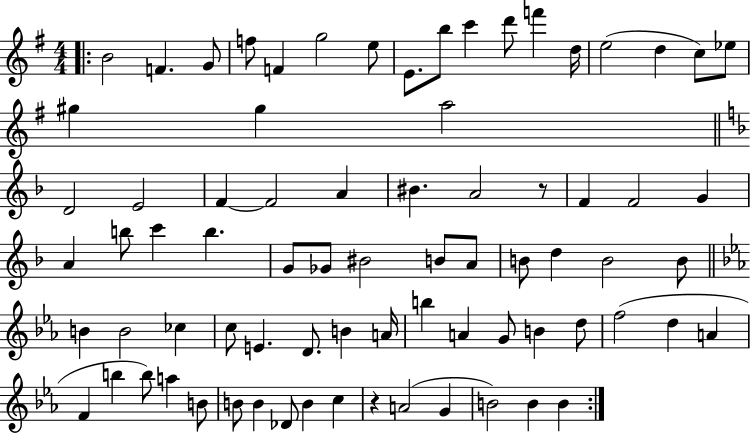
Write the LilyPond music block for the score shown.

{
  \clef treble
  \numericTimeSignature
  \time 4/4
  \key g \major
  \repeat volta 2 { \bar ".|:" b'2 f'4. g'8 | f''8 f'4 g''2 e''8 | e'8. b''8 c'''4 d'''8 f'''4 d''16 | e''2( d''4 c''8) ees''8 | \break gis''4 gis''4 a''2 | \bar "||" \break \key f \major d'2 e'2 | f'4~ f'2 a'4 | bis'4. a'2 r8 | f'4 f'2 g'4 | \break a'4 b''8 c'''4 b''4. | g'8 ges'8 bis'2 b'8 a'8 | b'8 d''4 b'2 b'8 | \bar "||" \break \key ees \major b'4 b'2 ces''4 | c''8 e'4. d'8. b'4 a'16 | b''4 a'4 g'8 b'4 d''8 | f''2( d''4 a'4 | \break f'4 b''4 b''8) a''4 b'8 | b'8 b'4 des'8 b'4 c''4 | r4 a'2( g'4 | b'2) b'4 b'4 | \break }
}